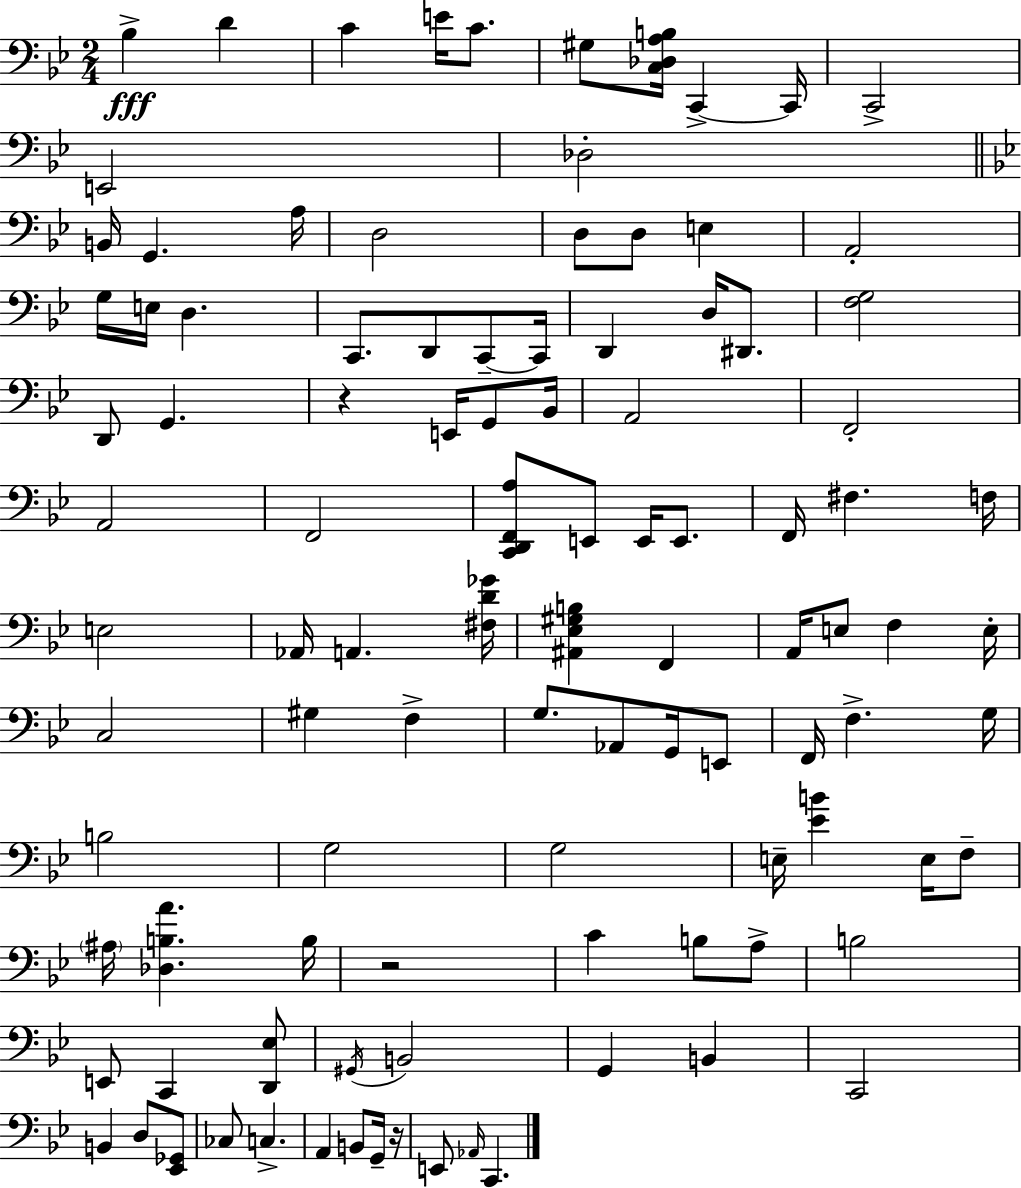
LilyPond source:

{
  \clef bass
  \numericTimeSignature
  \time 2/4
  \key bes \major
  bes4->\fff d'4 | c'4 e'16 c'8. | gis8 <c des a b>16 c,4->~ c,16 | c,2-> | \break e,2 | des2-. | \bar "||" \break \key bes \major b,16 g,4. a16 | d2 | d8 d8 e4 | a,2-. | \break g16 e16 d4. | c,8. d,8 c,8--~ c,16 | d,4 d16 dis,8. | <f g>2 | \break d,8 g,4. | r4 e,16 g,8 bes,16 | a,2 | f,2-. | \break a,2 | f,2 | <c, d, f, a>8 e,8 e,16 e,8. | f,16 fis4. f16 | \break e2 | aes,16 a,4. <fis d' ges'>16 | <ais, ees gis b>4 f,4 | a,16 e8 f4 e16-. | \break c2 | gis4 f4-> | g8. aes,8 g,16 e,8 | f,16 f4.-> g16 | \break b2 | g2 | g2 | e16-- <ees' b'>4 e16 f8-- | \break \parenthesize ais16 <des b a'>4. b16 | r2 | c'4 b8 a8-> | b2 | \break e,8 c,4 <d, ees>8 | \acciaccatura { gis,16 } b,2 | g,4 b,4 | c,2 | \break b,4 d8 <ees, ges,>8 | ces8 c4.-> | a,4 b,8 g,16-- r16 | e,8 \grace { aes,16 } c,4. | \break \bar "|."
}